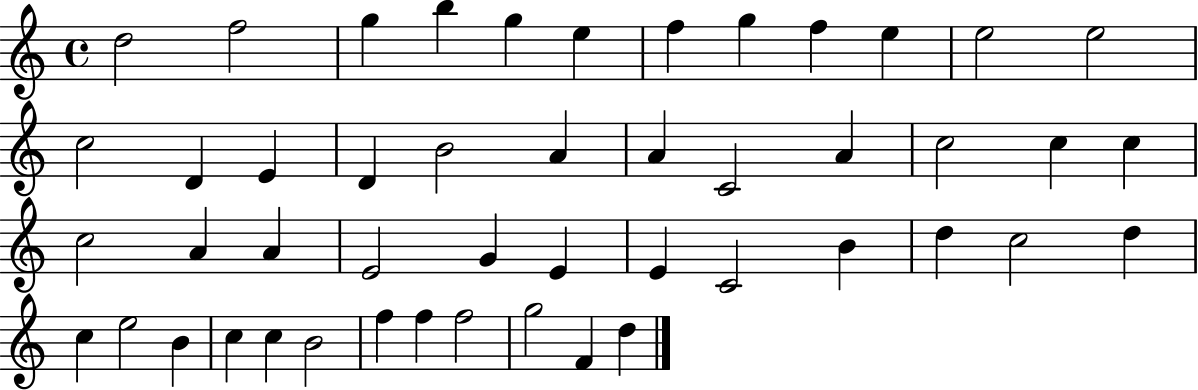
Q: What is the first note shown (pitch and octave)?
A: D5